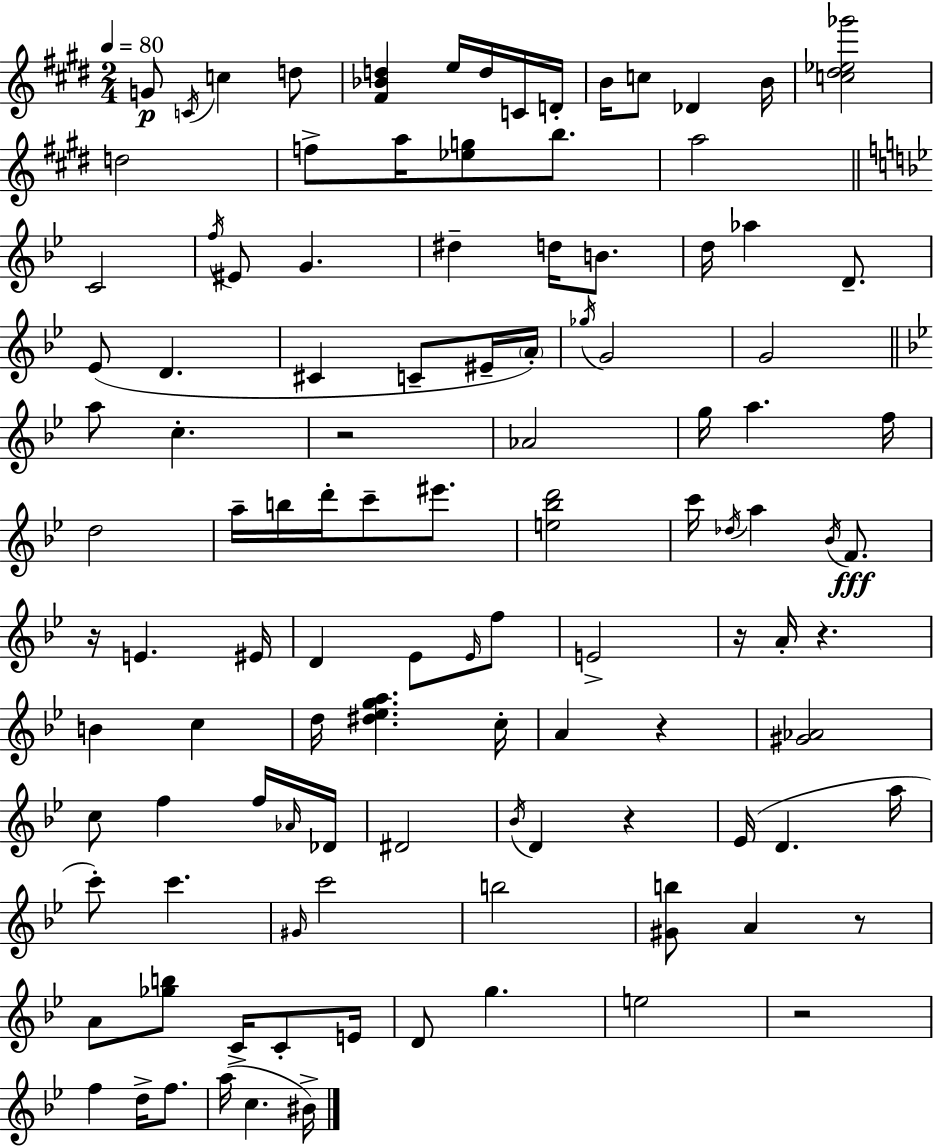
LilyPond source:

{
  \clef treble
  \numericTimeSignature
  \time 2/4
  \key e \major
  \tempo 4 = 80
  g'8\p \acciaccatura { c'16 } c''4 d''8 | <fis' bes' d''>4 e''16 d''16 c'16 d'16-. | b'16 c''8 des'4 b'16 | <c'' dis'' ees'' ges'''>2 | \break d''2 | f''8-> a''16 <ees'' g''>8 b''8. | a''2 | \bar "||" \break \key bes \major c'2 | \acciaccatura { f''16 } eis'8 g'4. | dis''4-- d''16 b'8. | d''16 aes''4 d'8.-- | \break ees'8( d'4. | cis'4 c'8-- eis'16-- \parenthesize a'16-.) | \acciaccatura { ges''16 } g'2 | g'2 | \break \bar "||" \break \key bes \major a''8 c''4.-. | r2 | aes'2 | g''16 a''4. f''16 | \break d''2 | a''16-- b''16 d'''16-. c'''8-- eis'''8. | <e'' bes'' d'''>2 | c'''16 \acciaccatura { des''16 } a''4 \acciaccatura { bes'16 }\fff f'8. | \break r16 e'4. eis'16 | d'4 ees'8 \grace { ees'16 } f''8 | e'2-> | r16 a'16-. r4. | \break b'4 c''4 | d''16 <dis'' ees'' g'' a''>4. c''16-. | a'4 r4 | <gis' aes'>2 | \break c''8 f''4 f''16 \grace { aes'16 } des'16 | dis'2 | \acciaccatura { bes'16 } d'4 r4 | ees'16( d'4. a''16 | \break c'''8-.) c'''4. | \grace { gis'16 } c'''2 | b''2 | <gis' b''>8 a'4 r8 | \break a'8 <ges'' b''>8 c'16-> c'8-. e'16 | d'8 g''4. | e''2 | r2 | \break f''4 d''16-> f''8. | a''16( c''4. bis'16->) | \bar "|."
}